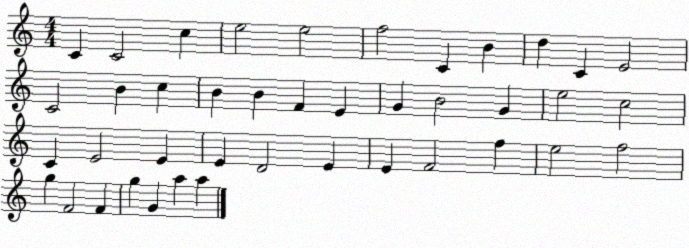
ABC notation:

X:1
T:
M:4/4
L:1/8
K:C
C2 C4 c2 | e4 e4 | f4 C2 B2 | d2 C2 E4 |
C4 B2 c2 | B2 B2 F2 E2 | G2 B4 G2 | e4 c4 |
C2 E4 E2 | E2 D4 E2 | E2 F4 f2 | e4 f4 |
g2 F4 F2 | g2 G2 a2 a2 |]